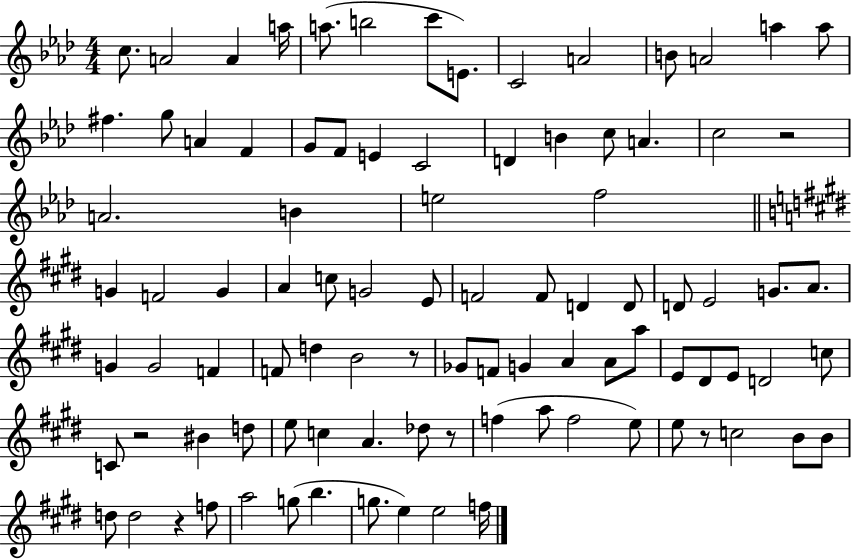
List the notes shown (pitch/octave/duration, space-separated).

C5/e. A4/h A4/q A5/s A5/e. B5/h C6/e E4/e. C4/h A4/h B4/e A4/h A5/q A5/e F#5/q. G5/e A4/q F4/q G4/e F4/e E4/q C4/h D4/q B4/q C5/e A4/q. C5/h R/h A4/h. B4/q E5/h F5/h G4/q F4/h G4/q A4/q C5/e G4/h E4/e F4/h F4/e D4/q D4/e D4/e E4/h G4/e. A4/e. G4/q G4/h F4/q F4/e D5/q B4/h R/e Gb4/e F4/e G4/q A4/q A4/e A5/e E4/e D#4/e E4/e D4/h C5/e C4/e R/h B#4/q D5/e E5/e C5/q A4/q. Db5/e R/e F5/q A5/e F5/h E5/e E5/e R/e C5/h B4/e B4/e D5/e D5/h R/q F5/e A5/h G5/e B5/q. G5/e. E5/q E5/h F5/s